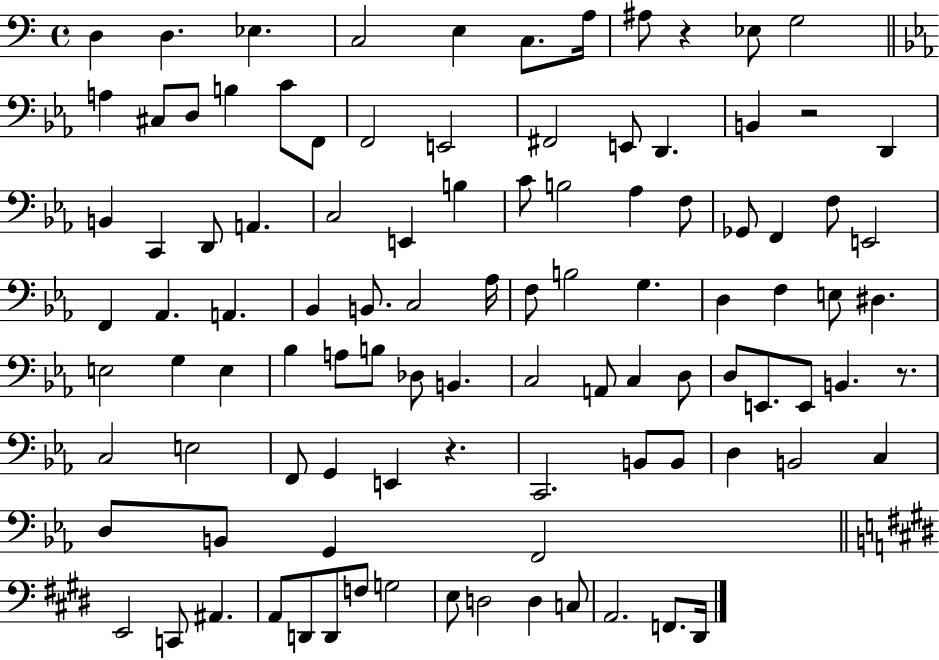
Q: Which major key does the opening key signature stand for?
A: C major